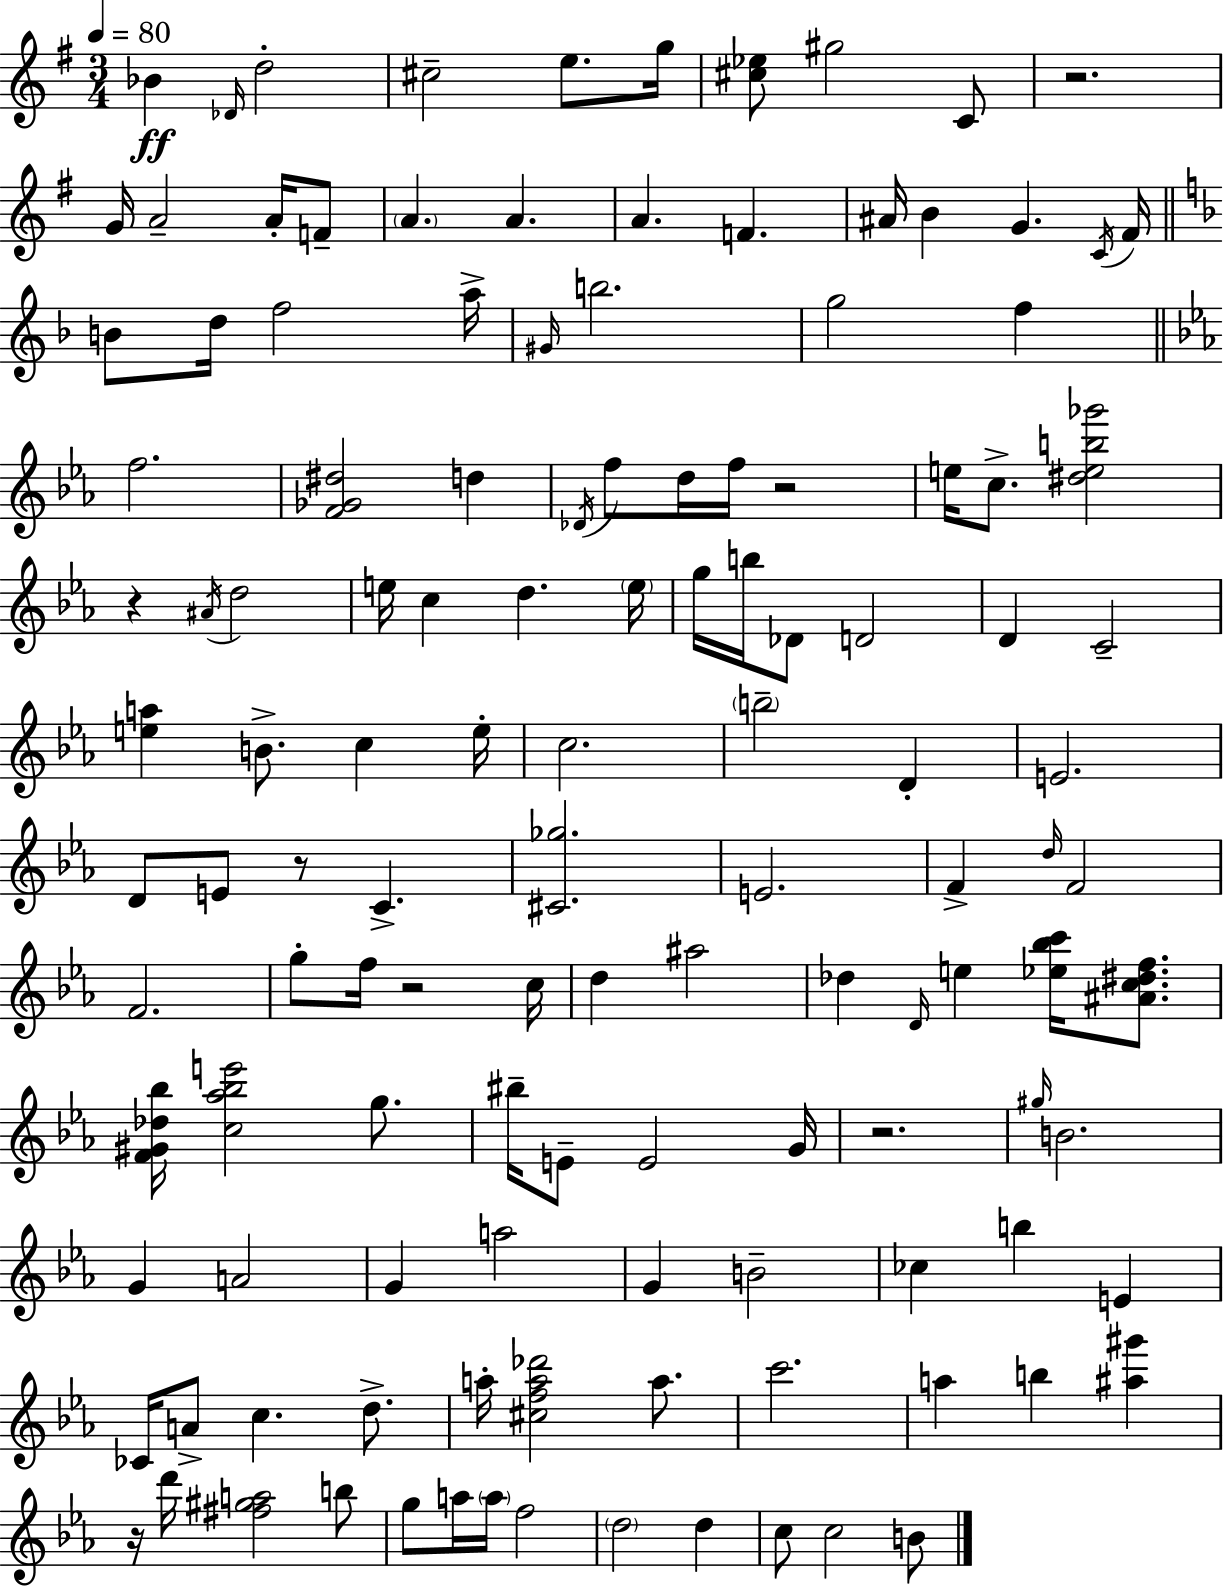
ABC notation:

X:1
T:
M:3/4
L:1/8
Q:1/4=80
K:Em
!ff!_B2 {_D/2} .=d4 | !tenuto!^c4 e3/2 g/2 | [^c_e] ^g4 =C | z6 |
G/2 !tenuto!A4 .A/2 !tenuto!=F | A3 A3 | A3 =F3 | ^A/2 B2 G3 {/C/2} F/2 ||
K:F
=B d/2 f4 !accent!a/2 | {^G/2} =b6 | g4 f2 ||
K:Eb
f6 | [F_G^d]4 =d2 | {/_D/2} f =d/2 f/2 z4 | =e/2 !accent!c3/2 [^d=e=b_g']4 |
z2 {/^A/2} d4 | =e/2 c2 d3 =e/2 | g/2 =b/2 _D =D4 | D2 !tenuto!C4 |
[=e=a]2 !accent!=B3/2 c2 .=e/2 | c6 | !tenuto!=b4 .D2 | =E6 |
D =E z !accent!C3 | [^C_g]6 | =E6 | !accent!F2 {d/2} F4 |
F6 | .g f/2 z4 c/2 | d2 ^a4 | _d2 {=D/2} =e2 [_ebc']/2 [^Ac^df]3/2 |
[F^G_db]/2 [cab=e']4 =g3/2 | !tenuto!^b/2 !tenuto!=E =E4 G/2 | z6 | {^g/2} =B6 |
G2 =A4 | G2 =a4 | G2 !tenuto!=B4 | _c2 =b2 =E2 |
_C/2 !accent!=A =c3 !accent!d3/2 | .=a/2 [^cf=a_d']4 =a3/2 | c'6 | =a2 =b2 [^a^g']2 |
z/2 d'/2 [^f^g=a]4 =b | g =a/2 =a/2 f4 | d4 d2 | c c4 =B |]